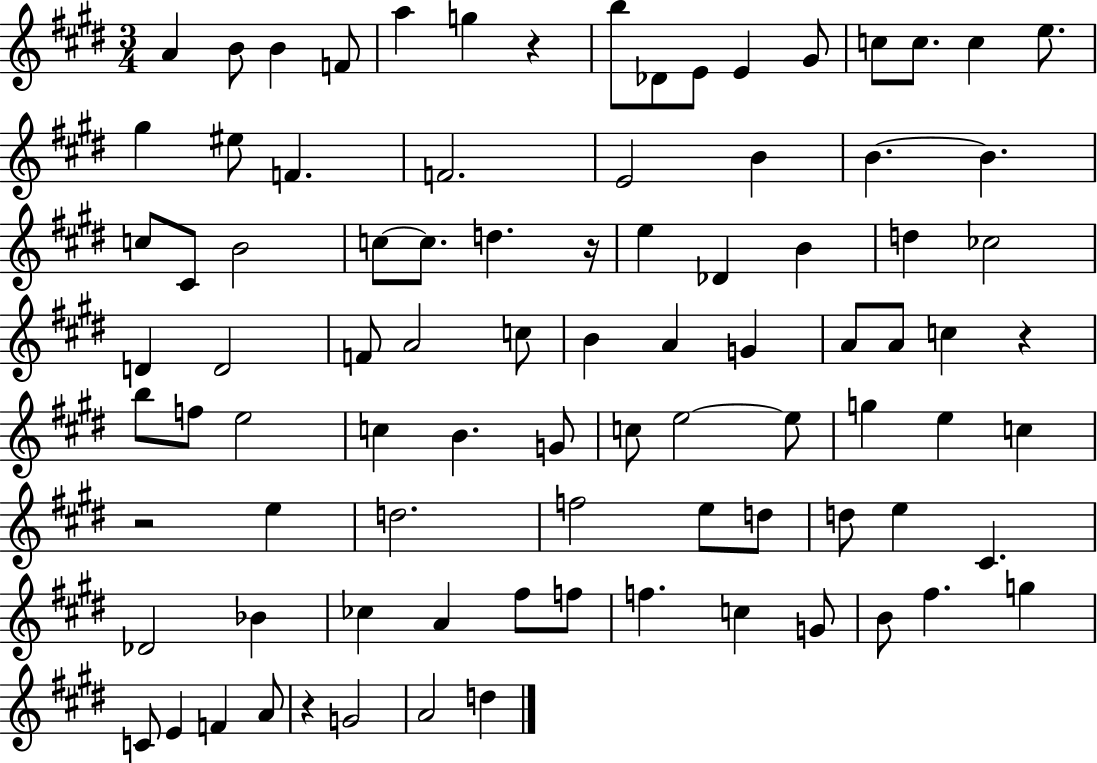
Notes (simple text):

A4/q B4/e B4/q F4/e A5/q G5/q R/q B5/e Db4/e E4/e E4/q G#4/e C5/e C5/e. C5/q E5/e. G#5/q E#5/e F4/q. F4/h. E4/h B4/q B4/q. B4/q. C5/e C#4/e B4/h C5/e C5/e. D5/q. R/s E5/q Db4/q B4/q D5/q Cb5/h D4/q D4/h F4/e A4/h C5/e B4/q A4/q G4/q A4/e A4/e C5/q R/q B5/e F5/e E5/h C5/q B4/q. G4/e C5/e E5/h E5/e G5/q E5/q C5/q R/h E5/q D5/h. F5/h E5/e D5/e D5/e E5/q C#4/q. Db4/h Bb4/q Cb5/q A4/q F#5/e F5/e F5/q. C5/q G4/e B4/e F#5/q. G5/q C4/e E4/q F4/q A4/e R/q G4/h A4/h D5/q